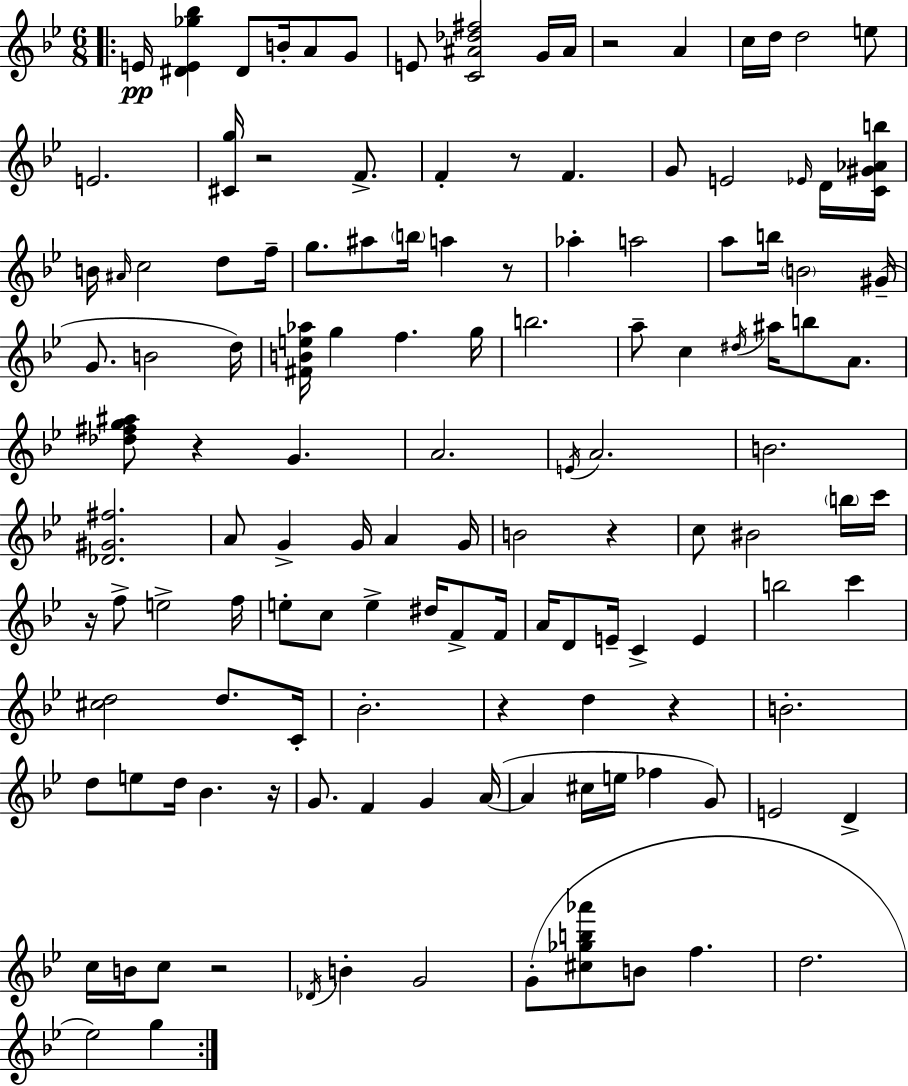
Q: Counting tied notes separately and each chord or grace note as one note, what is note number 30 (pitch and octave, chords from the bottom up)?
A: F5